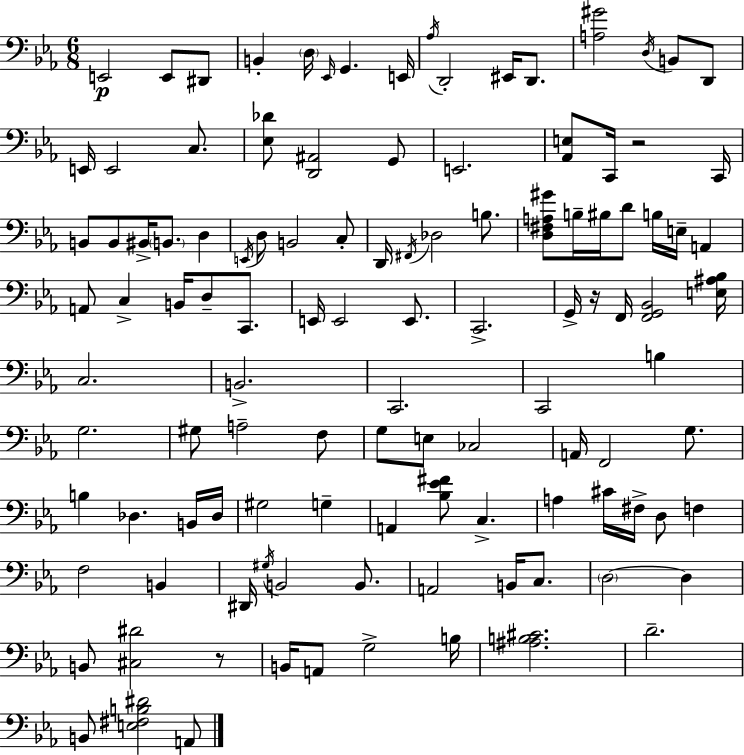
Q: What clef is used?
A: bass